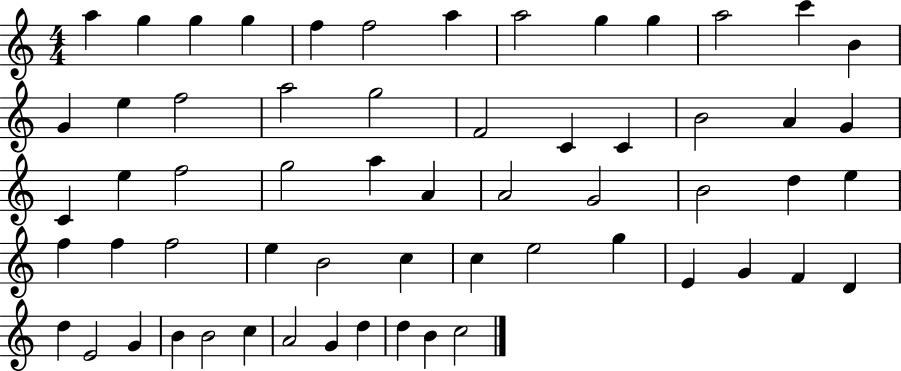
{
  \clef treble
  \numericTimeSignature
  \time 4/4
  \key c \major
  a''4 g''4 g''4 g''4 | f''4 f''2 a''4 | a''2 g''4 g''4 | a''2 c'''4 b'4 | \break g'4 e''4 f''2 | a''2 g''2 | f'2 c'4 c'4 | b'2 a'4 g'4 | \break c'4 e''4 f''2 | g''2 a''4 a'4 | a'2 g'2 | b'2 d''4 e''4 | \break f''4 f''4 f''2 | e''4 b'2 c''4 | c''4 e''2 g''4 | e'4 g'4 f'4 d'4 | \break d''4 e'2 g'4 | b'4 b'2 c''4 | a'2 g'4 d''4 | d''4 b'4 c''2 | \break \bar "|."
}